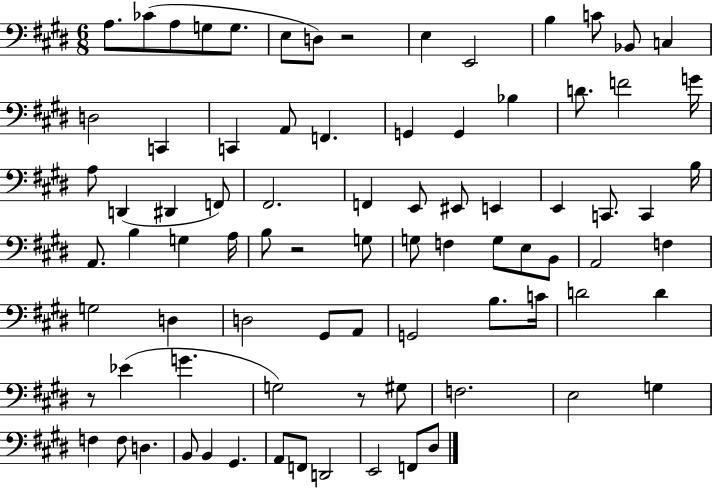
X:1
T:
M:6/8
L:1/8
K:E clef=bass
A,3/2 (_C A, =G, =G,3/2 | E, =D,) z4 | E,2 E,,4 | B,2 =C _B,, =C,2 |
=D,4 =C,,2 | =C,,2 A,, =F,,3 | =G,,2 =G,,2 _B,2 | =D3/2 =F4 =G/2 |
A, (=D,,2 ^D,,2 =F,,) | F,,6 | =F,,2 E,, ^E,, =E,,2 | E,,2 =C,,3/2 =C,,2 B,/2 |
A,,3/2 B,2 =G,2 A,/2 | B, z4 =G, | =G, =F,2 =G, E, B,, | A,,4 =F,2 |
=G,4 =D,2 | =D,4 G,, A,, | =G,,4 B,3/2 =C/2 | =D4 =D2 |
z (_E2 =G3 | =G,4) z ^G, | =F,6 | E,4 =G,2 |
=F,2 =F, =D,3 | B,, B,,2 G,,3 | A,, =F,, =D,,4 | E,,4 =F,, D, |]